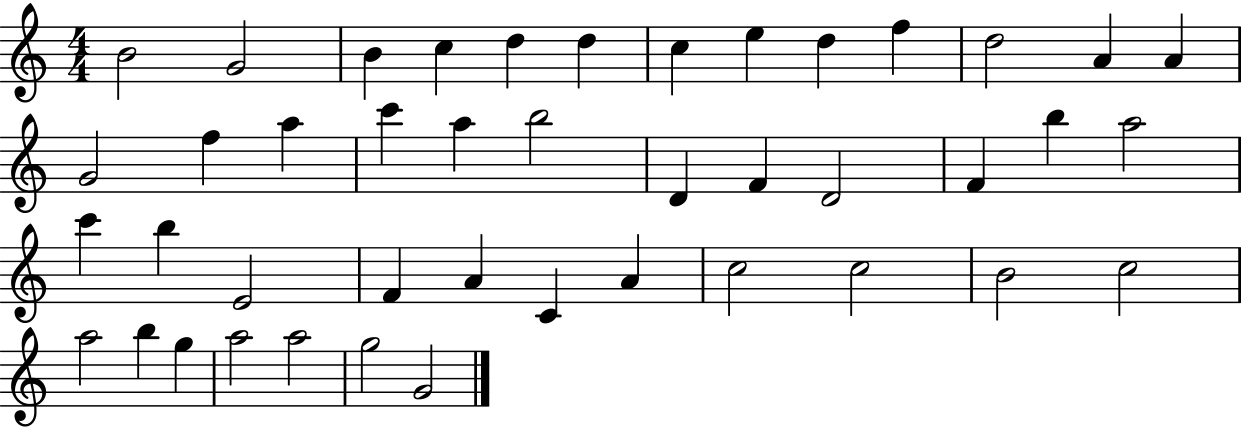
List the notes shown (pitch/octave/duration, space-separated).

B4/h G4/h B4/q C5/q D5/q D5/q C5/q E5/q D5/q F5/q D5/h A4/q A4/q G4/h F5/q A5/q C6/q A5/q B5/h D4/q F4/q D4/h F4/q B5/q A5/h C6/q B5/q E4/h F4/q A4/q C4/q A4/q C5/h C5/h B4/h C5/h A5/h B5/q G5/q A5/h A5/h G5/h G4/h